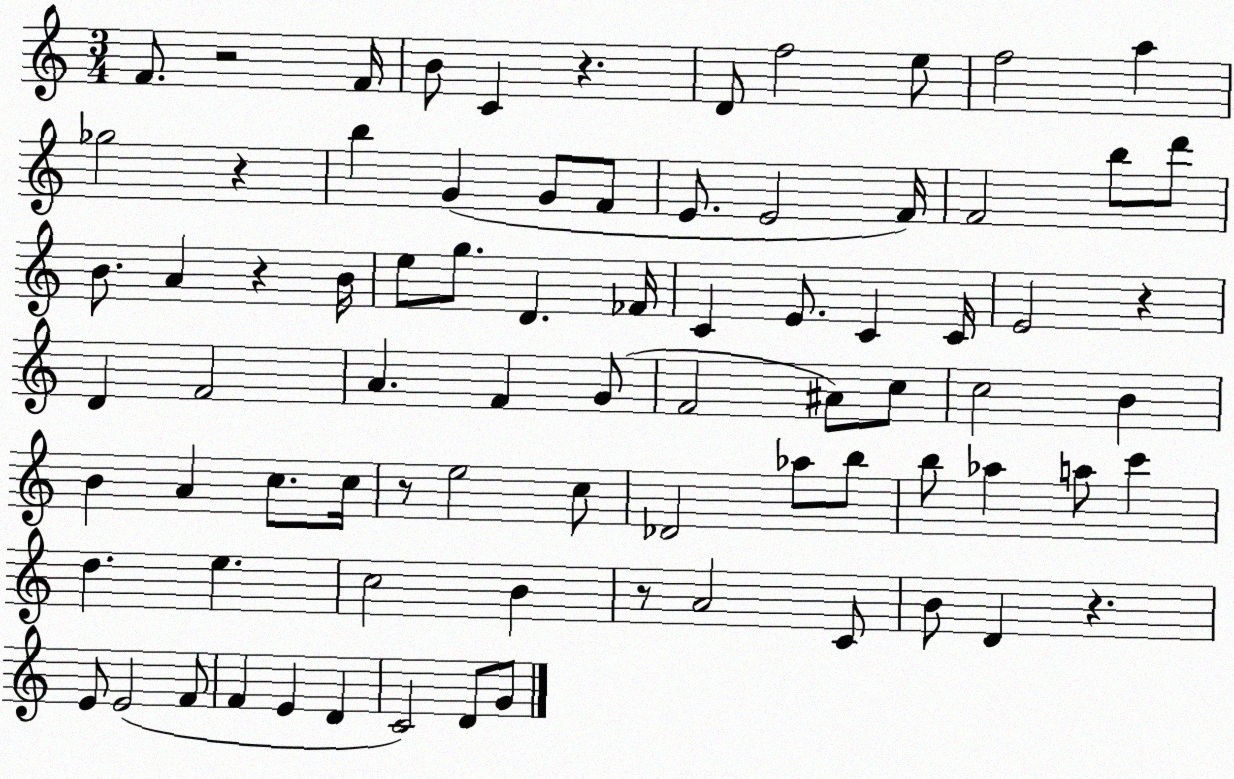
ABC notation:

X:1
T:
M:3/4
L:1/8
K:C
F3/2 z4 F/2 | B C2 z3 | D f4 e | f4 a2 |
_g4 z2 | b2 (G2 G F | E3/2 E4 F/2) | F4 b d' |
B3/2 A2 z2 B/2 | e g3/2 D3 _F/2 | C2 E3/2 C2 C/2 | E4 z2 |
D2 F4 | A3 F2 (G | F4 ^A) c | c4 B2 |
B2 A2 c3/2 c/2 | z e4 c | _D4 _a b | b _a2 =a c'2 |
d3 e3 | c4 B2 | z A4 C | B D2 z3 |
E (E4 F | F2 E2 D2 | C4) D G |]